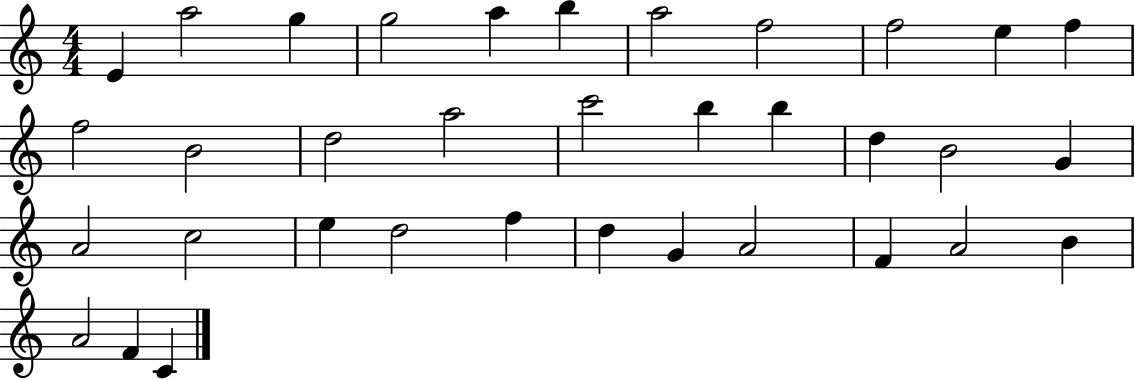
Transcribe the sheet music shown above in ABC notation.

X:1
T:
M:4/4
L:1/8
K:C
E2 a4 g2 | g4 a2 b2 | a4 f4 | f4 e2 f2 |
f4 B4 | d4 a4 | c'4 b2 b2 | d2 B4 G2 |
A4 c4 | e2 d4 f2 | d2 G2 A4 | F2 A4 B2 |
A4 F2 C2 |]